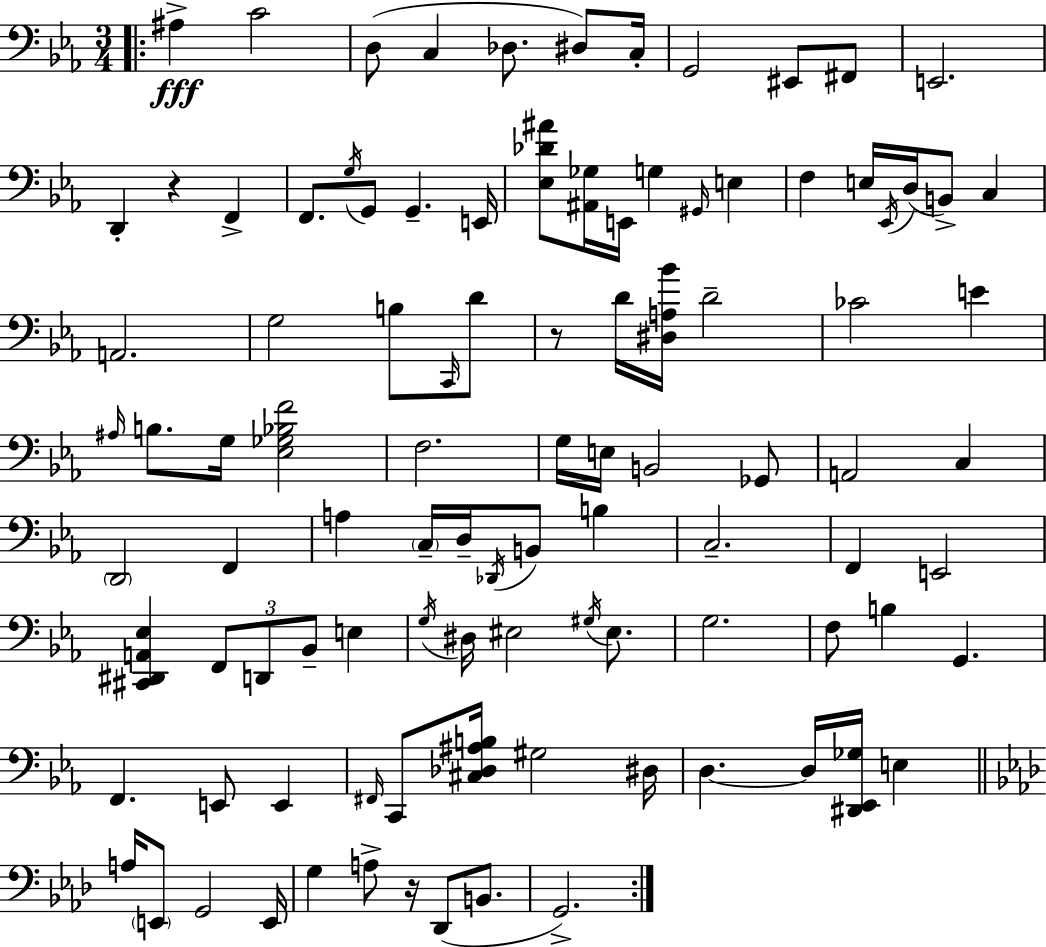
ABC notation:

X:1
T:
M:3/4
L:1/8
K:Cm clef=bass
|: !fff!!accent!^A,2 C4 | (D, C,2 _D,3/2 ^D,) .C,/2 | G,,4 ^E,, ^F,, | =E,,6 |
.D,,2 z2 !accent!F,,2 | F,,3/2 {/G,/2} G,, !tenuto!G,,3 =E,,/2 | [E,_D^A] [^A,,_G,]/2 =E,,/2 =G,2 {^G,,/2} =E,2 | F,2 =E,/2 {/_E,,/2} (D,/2 !accent!=B,,) C,2 |
=A,,6 | G,4 =B, {C,,/2} D | z D/2 [^D,=A,B]/2 !tenuto!=D4 | _C4 =E2 |
{^A,/2} =B,3/2 G,/2 [E,_G,_B,F]4 | F,6 | G,/2 =E,/2 =B,,4 _G,, | =A,,4 C,2 |
D,,4 F,,2 | =A,2 !tenuto!C,/2 !tenuto!D,/2 {/_D,,/2} =B,, =B,2 | !tenuto!C,6 | F,,2 =E,,4 |
[^C,,^D,,=A,,E,]2 (3F,, =D,, !tenuto!B,, =E,2 | {/G,/2} ^D,/2 ^E,4 {/^G,/2} ^E,3/2 | G,6 | F, =B,2 G,,3 |
F,,3 =E,, =E,,2 | {^F,,/2} C,, [^C,_D,^A,=B,]/2 ^G,4 ^D,/2 | D,3- D,/2 [^D,,E,,_G,]/2 =E,2 ||
K:Ab clef=bass
=A,/2 =E,, G,,4 =E,,/2 | G,2 !accent!=A, z/2 (D,, =B,,3/2 | !accent!G,,6) :|